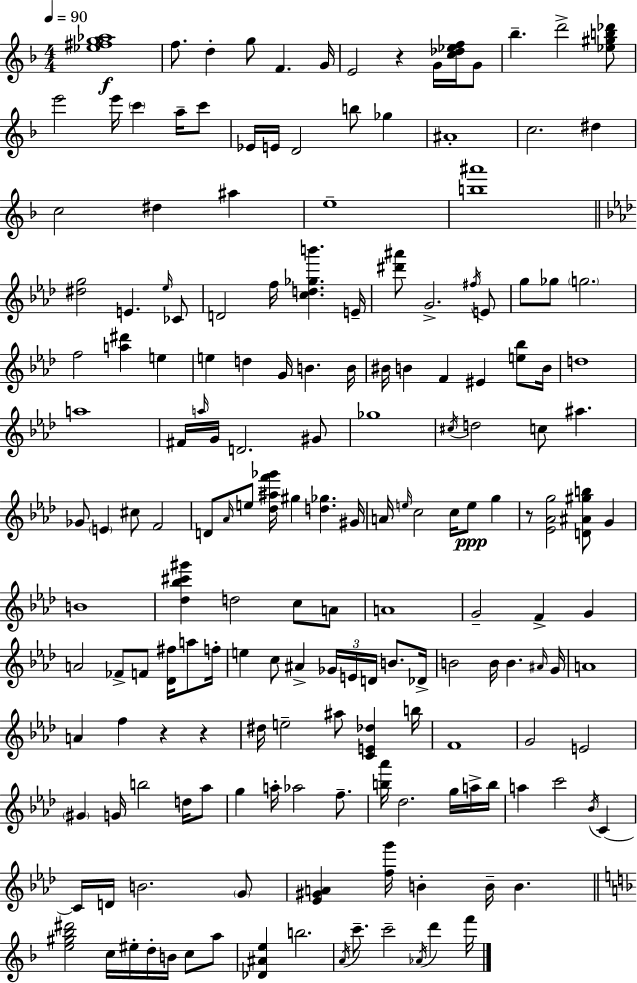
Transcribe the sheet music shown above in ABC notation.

X:1
T:
M:4/4
L:1/8
Q:1/4=90
K:Dm
!f![_e^fg_a]8 | f3/2 .d2 g F3 G/2 | E4 z2 G/2 [c_d_ef]/2 G | !tenuto!b3 !accent!d'4 [_e^g=b_d'] |
e'4 e'/2 c'2 !tenuto!a/2 c' | _E/2 =E/2 D4 =b _g2 | .^A8 | c6 ^d2 |
c4 ^d2 ^a2 | !tenuto!e8 | [=b^a']8 ||
K:Fm
[^dg]4 =E3 {_e/2} _C | =D4 f/2 [c=d_g=b']3 !tenuto!=E/2 | [^d'^a'] !accent!G6 {/^f/2} =E | g _g =g6 |
f4 [=a^d']2 =e2 | =e2 =d2 G/2 =B3 =B/2 | ^B/2 =B2 F2 ^E2 [=e_b] =B/2 | =d8 |
=a8 | ^F/2 {=a/2} G/2 =D6 ^G | _g8 | {/^c/2} =d4 =c ^a3 |
_G =E2 ^c F4 | =D {A/2} =e [_d^af'_g']/2 ^g2 [=d_g]3 ^G/2 | =A/2 {=e/2} c4 c/2 !ppp!=e g2 | z [EAg]4 [=D^A^g=b] =G2 |
=B8 | [db^c'^g']2 =d4 =c =A | =A8 | !tenuto!G4 !accent!F2 G2 |
=A4 !accent!_F =F [D^f]/2 =a .=f/2 | =e2 c !accent!^A2 (3_G/2 =E/2 =D/2 =B3/2 !accent!_D/2 | =B4 =B/2 =B3 {^A/2} G/2 | =A8 |
=A2 f2 z2 z2 | ^d/2 !tenuto!=e4 ^a [C=E_d]2 =b/2 | F8 | G4 =E4 |
^G2 =G/2 =b4 =d/2 a | g2 .=a/2 _a4 !tenuto!f3/2 | [=ba']/2 d6 g/2 !accent!=a/2 =b/2 | =a2 c'4 {/B/2} C2- |
C/2 =D/2 =B6 G | [E^G=A]2 [f=g']/2 .=B2 !tenuto!=B/2 =B3 ||
K:F
[e^gb^d']4 c/2 .^e/2 .=d/2 =B/2 c a | [_D^Ae]2 =b6 | {/A/2} !tenuto!c'3/2 !tenuto!c'4 {/_A/2} d'2 f'/2 |]